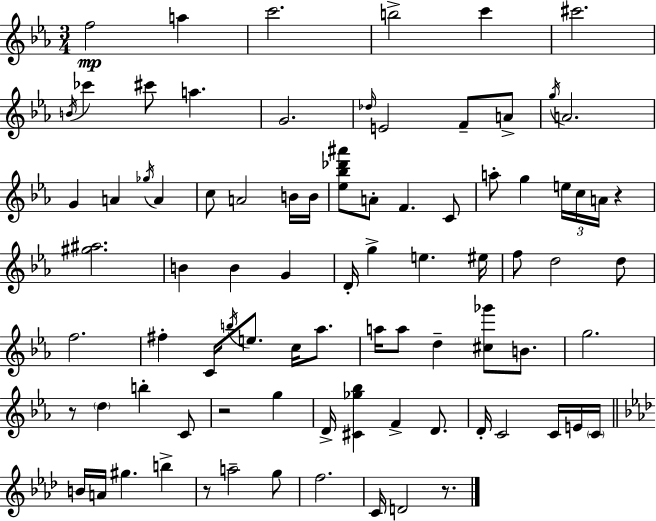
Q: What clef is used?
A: treble